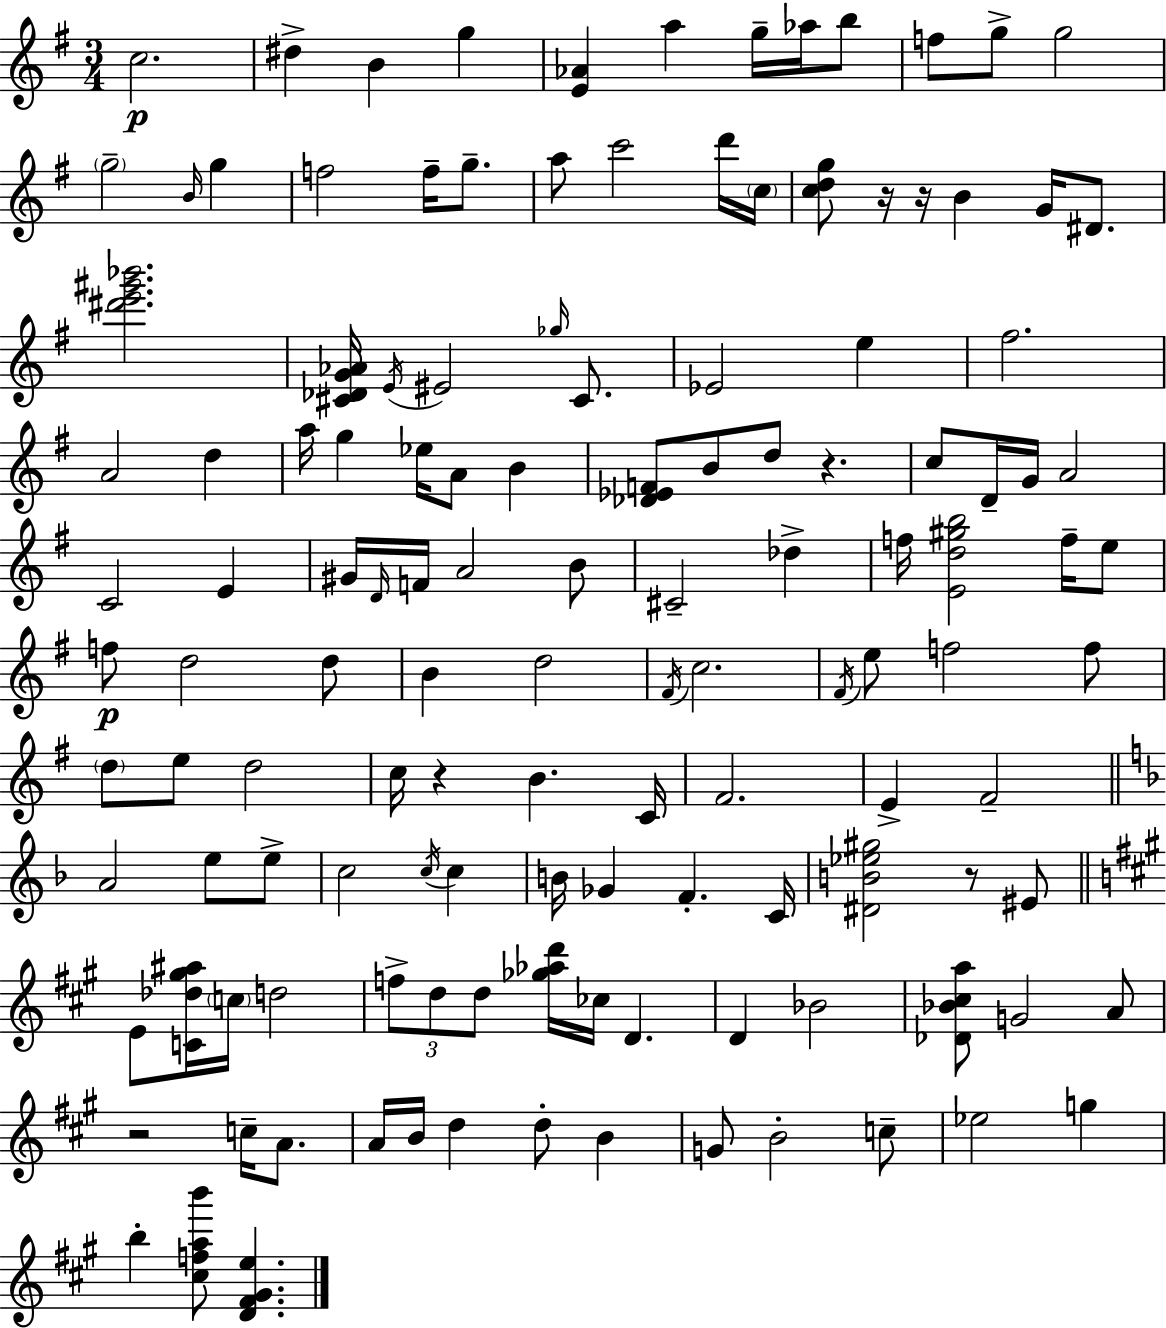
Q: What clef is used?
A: treble